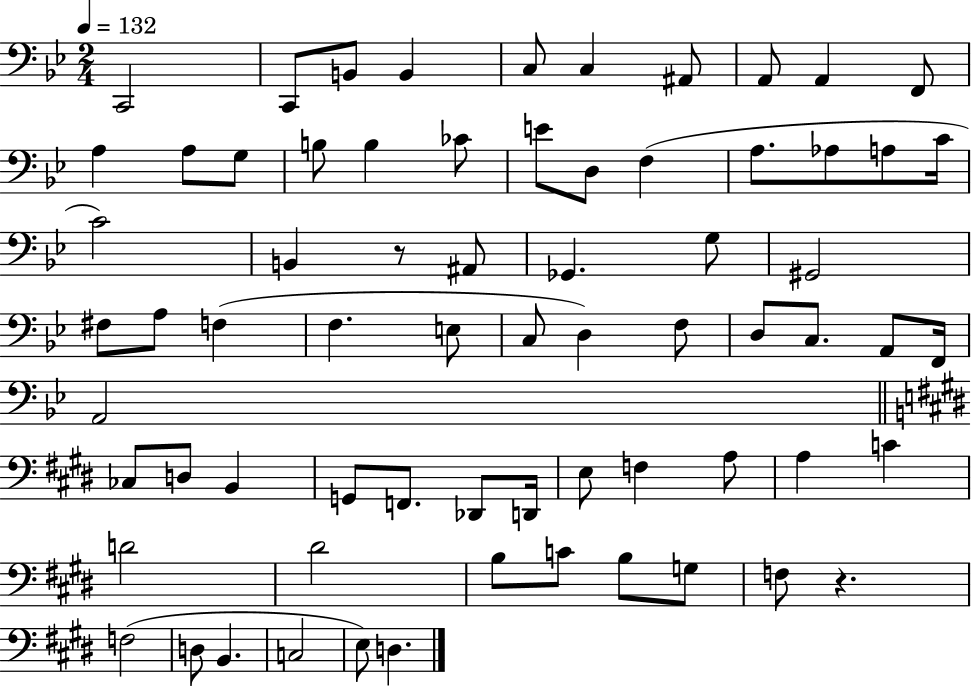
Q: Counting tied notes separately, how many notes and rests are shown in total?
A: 69